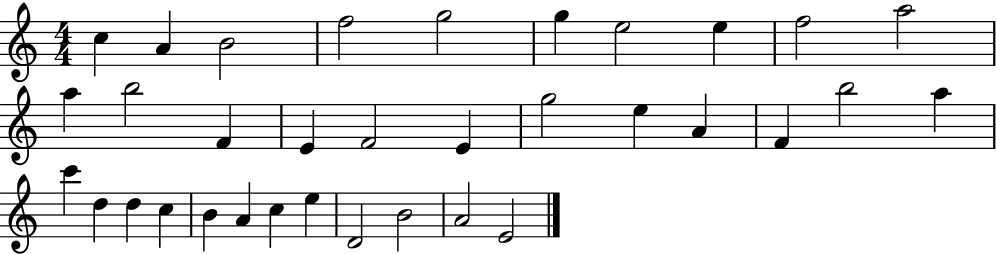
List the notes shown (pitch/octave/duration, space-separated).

C5/q A4/q B4/h F5/h G5/h G5/q E5/h E5/q F5/h A5/h A5/q B5/h F4/q E4/q F4/h E4/q G5/h E5/q A4/q F4/q B5/h A5/q C6/q D5/q D5/q C5/q B4/q A4/q C5/q E5/q D4/h B4/h A4/h E4/h